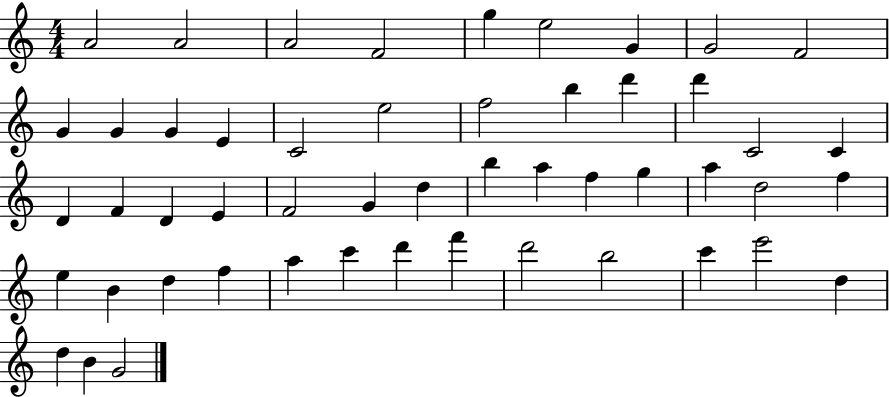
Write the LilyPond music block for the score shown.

{
  \clef treble
  \numericTimeSignature
  \time 4/4
  \key c \major
  a'2 a'2 | a'2 f'2 | g''4 e''2 g'4 | g'2 f'2 | \break g'4 g'4 g'4 e'4 | c'2 e''2 | f''2 b''4 d'''4 | d'''4 c'2 c'4 | \break d'4 f'4 d'4 e'4 | f'2 g'4 d''4 | b''4 a''4 f''4 g''4 | a''4 d''2 f''4 | \break e''4 b'4 d''4 f''4 | a''4 c'''4 d'''4 f'''4 | d'''2 b''2 | c'''4 e'''2 d''4 | \break d''4 b'4 g'2 | \bar "|."
}